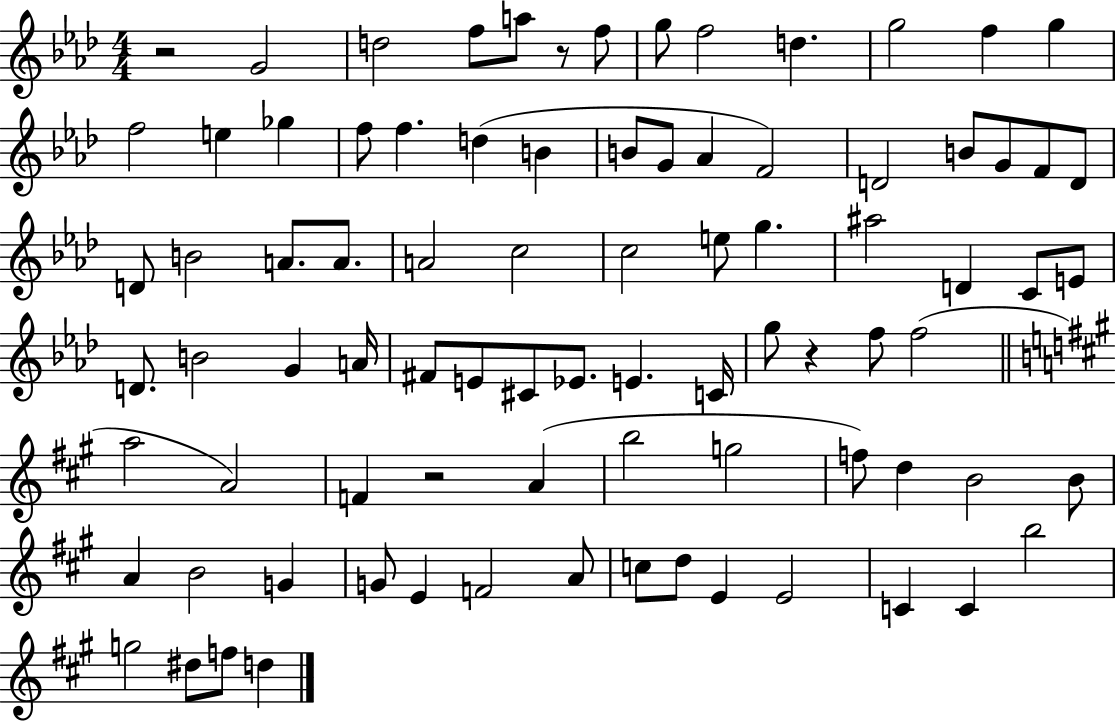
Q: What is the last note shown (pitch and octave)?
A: D5